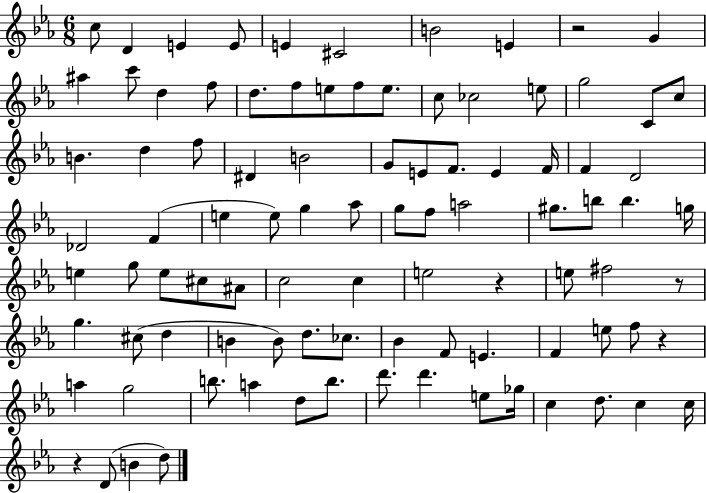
{
  \clef treble
  \numericTimeSignature
  \time 6/8
  \key ees \major
  c''8 d'4 e'4 e'8 | e'4 cis'2 | b'2 e'4 | r2 g'4 | \break ais''4 c'''8 d''4 f''8 | d''8. f''8 e''8 f''8 e''8. | c''8 ces''2 e''8 | g''2 c'8 c''8 | \break b'4. d''4 f''8 | dis'4 b'2 | g'8 e'8 f'8. e'4 f'16 | f'4 d'2 | \break des'2 f'4( | e''4 e''8) g''4 aes''8 | g''8 f''8 a''2 | gis''8. b''8 b''4. g''16 | \break e''4 g''8 e''8 cis''8 ais'8 | c''2 c''4 | e''2 r4 | e''8 fis''2 r8 | \break g''4. cis''8( d''4 | b'4 b'8) d''8. ces''8. | bes'4 f'8 e'4. | f'4 e''8 f''8 r4 | \break a''4 g''2 | b''8. a''4 d''8 b''8. | d'''8. d'''4. e''8 ges''16 | c''4 d''8. c''4 c''16 | \break r4 d'8( b'4 d''8) | \bar "|."
}